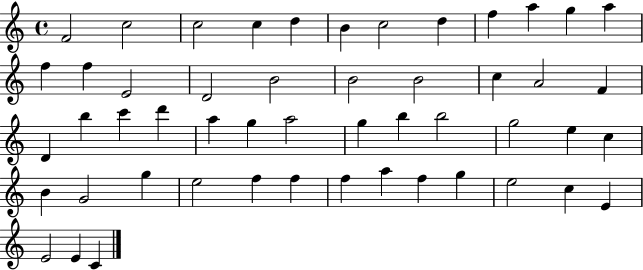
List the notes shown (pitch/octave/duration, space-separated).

F4/h C5/h C5/h C5/q D5/q B4/q C5/h D5/q F5/q A5/q G5/q A5/q F5/q F5/q E4/h D4/h B4/h B4/h B4/h C5/q A4/h F4/q D4/q B5/q C6/q D6/q A5/q G5/q A5/h G5/q B5/q B5/h G5/h E5/q C5/q B4/q G4/h G5/q E5/h F5/q F5/q F5/q A5/q F5/q G5/q E5/h C5/q E4/q E4/h E4/q C4/q